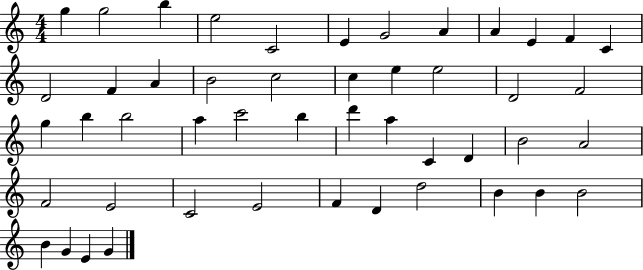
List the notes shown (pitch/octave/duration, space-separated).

G5/q G5/h B5/q E5/h C4/h E4/q G4/h A4/q A4/q E4/q F4/q C4/q D4/h F4/q A4/q B4/h C5/h C5/q E5/q E5/h D4/h F4/h G5/q B5/q B5/h A5/q C6/h B5/q D6/q A5/q C4/q D4/q B4/h A4/h F4/h E4/h C4/h E4/h F4/q D4/q D5/h B4/q B4/q B4/h B4/q G4/q E4/q G4/q